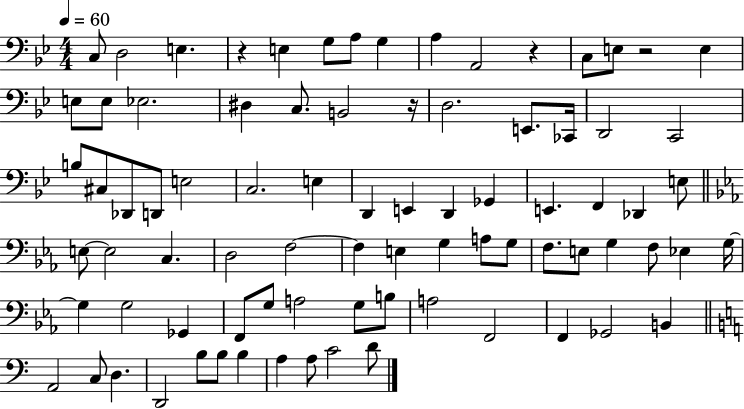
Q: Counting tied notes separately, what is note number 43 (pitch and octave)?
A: F3